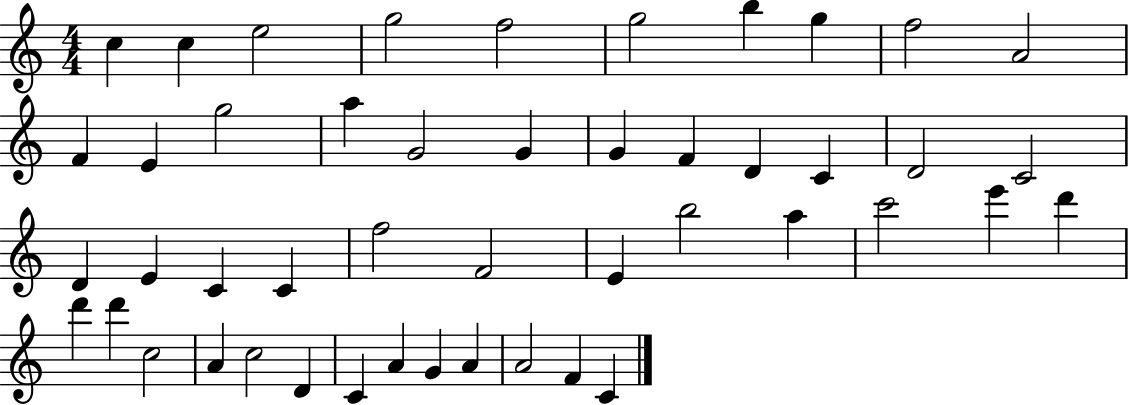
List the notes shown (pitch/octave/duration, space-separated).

C5/q C5/q E5/h G5/h F5/h G5/h B5/q G5/q F5/h A4/h F4/q E4/q G5/h A5/q G4/h G4/q G4/q F4/q D4/q C4/q D4/h C4/h D4/q E4/q C4/q C4/q F5/h F4/h E4/q B5/h A5/q C6/h E6/q D6/q D6/q D6/q C5/h A4/q C5/h D4/q C4/q A4/q G4/q A4/q A4/h F4/q C4/q